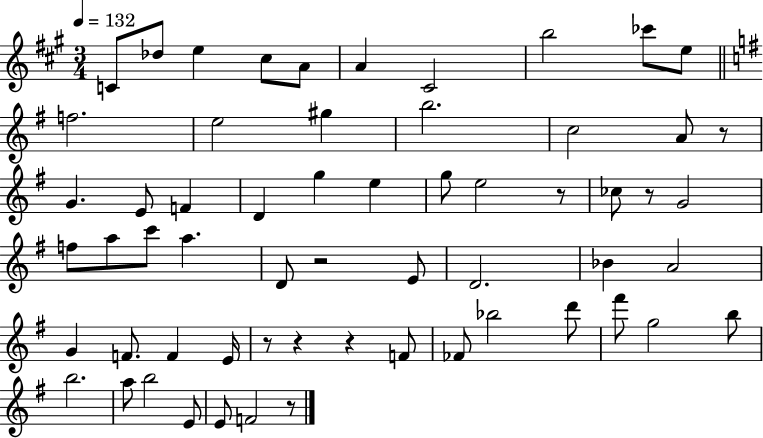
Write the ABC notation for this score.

X:1
T:
M:3/4
L:1/8
Q:1/4=132
K:A
=C _d e2 ^c A | A2 C4 | b4 _c' e ||
K:Em
=f6 | e4 ^g2 | b6 | c4 A z |
G3 E =F2 | D2 g2 e2 | g e4 z | _c z G4 |
=f a c' a3 | D z4 E | D6 | _B2 A4 |
G2 =F3/2 =F2 E/2 | z z2 z2 =F | _F _b4 d' | f' g4 b |
b6 | a b4 E | E =F4 z |]